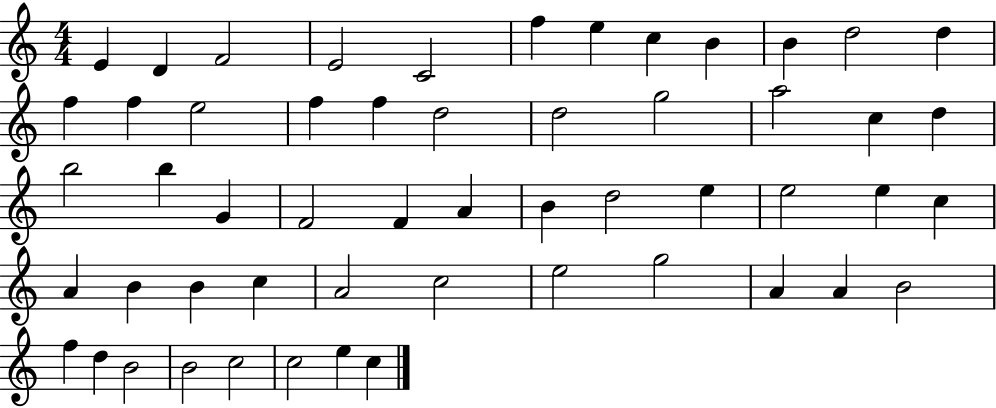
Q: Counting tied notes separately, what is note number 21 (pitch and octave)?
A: A5